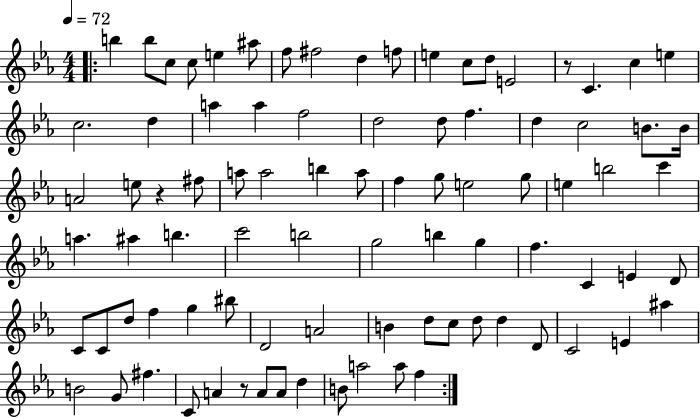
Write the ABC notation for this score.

X:1
T:
M:4/4
L:1/8
Q:1/4=72
K:Eb
|: =b2 =b c c =e2 ^a | f ^f4 d2 =f | =e2 c d =E4 | z C3 c2 =e2 |
c6 d2 | =a2 =a2 f4 | d4 d f3 | d2 c4 =B3/2 =B/2 |
=A4 =e z2 ^f | =a =a4 =b2 =a | f2 g =e4 g | =e2 =b4 c'2 |
=a3 ^a2 =b3 | c'4 =b4 | g4 =b2 g2 | f3 C2 =E2 D |
C C d f2 g2 ^b | D4 =A4 | =B2 d c d d2 D | C4 =E2 ^a2 |
=B4 G ^f3 | C =A2 z =A =A d2 | =B =a4 =a f2 :|